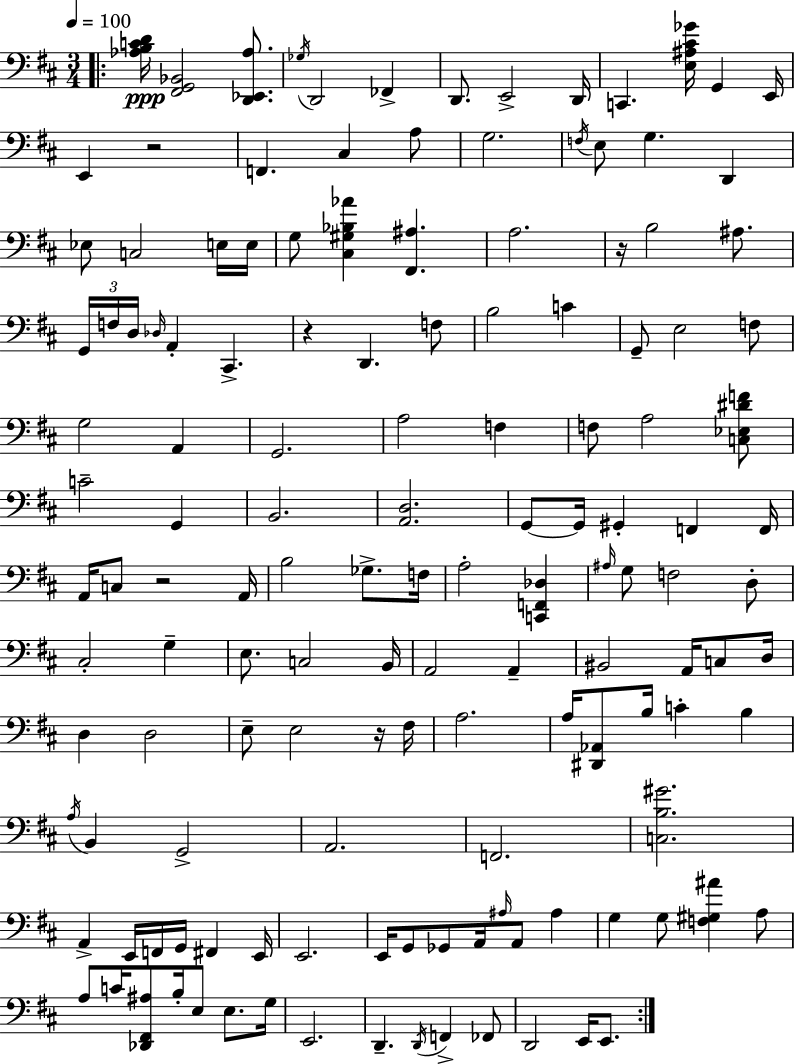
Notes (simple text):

[Ab3,B3,C4,D4]/s [F#2,G2,Bb2]/h [D2,Eb2,Ab3]/e. {Gb3/s} D2/h Fb2/q D2/e. E2/h D2/s C2/q. [E3,A#3,C#4,Gb4]/s G2/q E2/s E2/q R/h F2/q. C#3/q A3/e G3/h. {F3/s} E3/e G3/q. D2/q Eb3/e C3/h E3/s E3/s G3/e [C#3,G#3,Bb3,Ab4]/q [F#2,A#3]/q. A3/h. R/s B3/h A#3/e. 3(G2/s F3/s D3/s) {Db3/s} A2/q C#2/q. R/q D2/q. F3/e B3/h C4/q G2/e E3/h F3/e G3/h A2/q G2/h. A3/h F3/q F3/e A3/h [C3,Eb3,D#4,F4]/e C4/h G2/q B2/h. [A2,D3]/h. G2/e G2/s G#2/q F2/q F2/s A2/s C3/e R/h A2/s B3/h Gb3/e. F3/s A3/h [C2,F2,Db3]/q {A#3/s} G3/e F3/h D3/e C#3/h G3/q E3/e. C3/h B2/s A2/h A2/q B#2/h A2/s C3/e D3/s D3/q D3/h E3/e E3/h R/s F#3/s A3/h. A3/s [D#2,Ab2]/e B3/s C4/q B3/q {A3/s} B2/q G2/h A2/h. F2/h. [C3,B3,G#4]/h. A2/q E2/s F2/s G2/s F#2/q E2/s E2/h. E2/s G2/e Gb2/e A2/s {A#3/s} A2/e A#3/q G3/q G3/e [F3,G#3,A#4]/q A3/e A3/e C4/s [Db2,F#2,A#3]/e B3/s E3/e E3/e. G3/s E2/h. D2/q. {D2/s} F2/q Fb2/e D2/h E2/s E2/e.